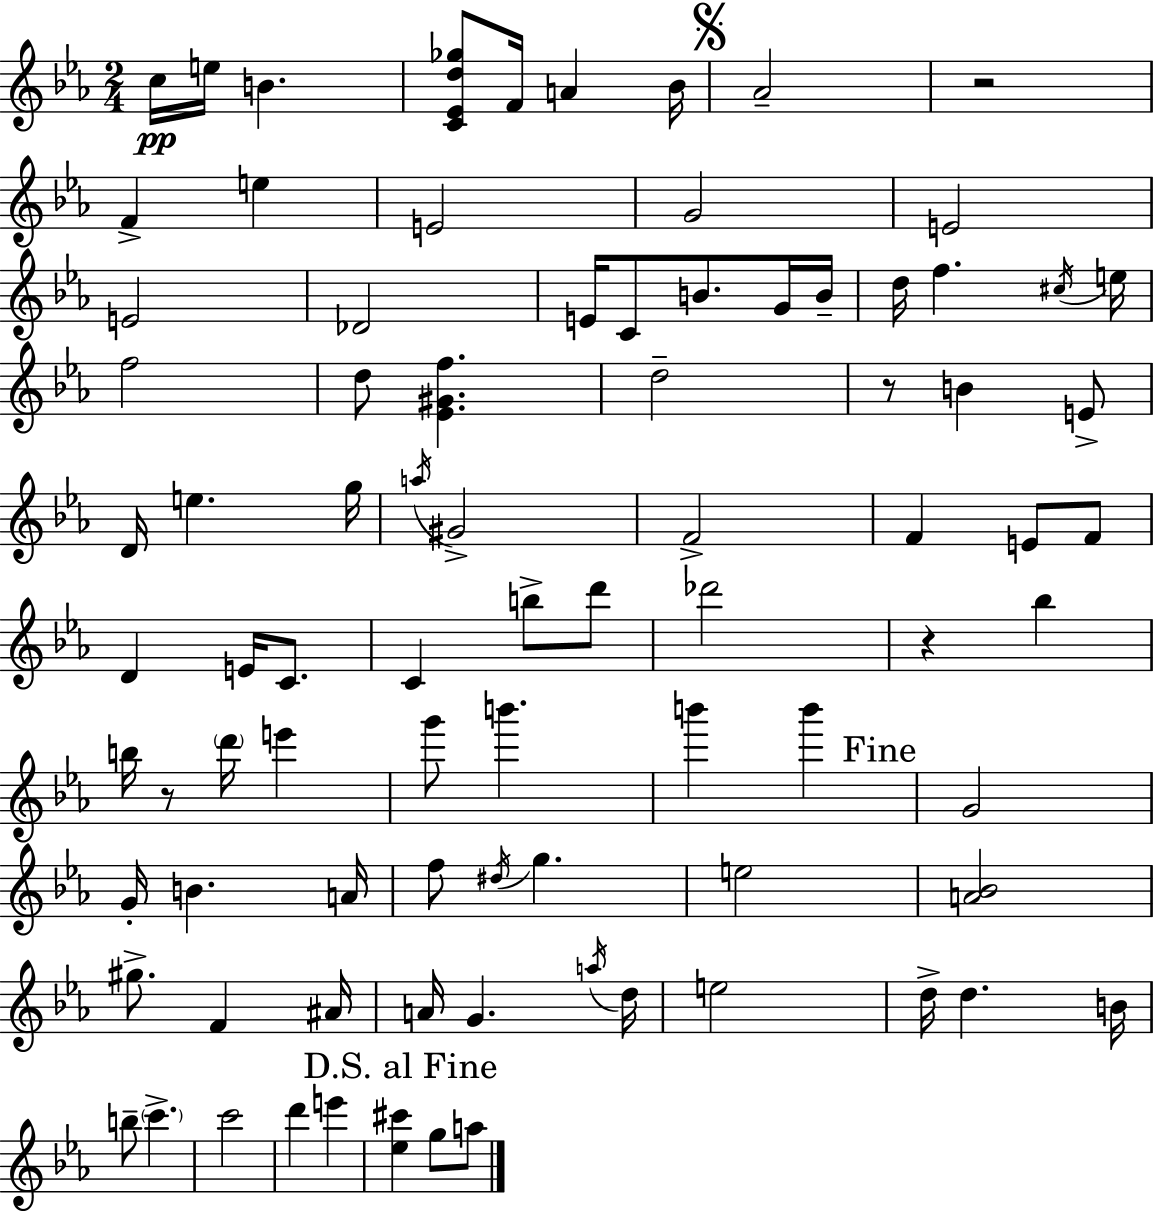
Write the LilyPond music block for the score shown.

{
  \clef treble
  \numericTimeSignature
  \time 2/4
  \key ees \major
  c''16\pp e''16 b'4. | <c' ees' d'' ges''>8 f'16 a'4 bes'16 | \mark \markup { \musicglyph "scripts.segno" } aes'2-- | r2 | \break f'4-> e''4 | e'2 | g'2 | e'2 | \break e'2 | des'2 | e'16 c'8 b'8. g'16 b'16-- | d''16 f''4. \acciaccatura { cis''16 } e''16 | \break f''2 | d''8 <ees' gis' f''>4. | d''2-- | r8 b'4 e'8-> | \break d'16 e''4. g''16 | \acciaccatura { a''16 } gis'2-> | f'2-> | f'4 e'8 f'8 | \break d'4 e'16 c'8. | c'4 b''8-> d'''8 | des'''2 | r4 bes''4 | \break b''16 r8 \parenthesize d'''16 e'''4 | g'''8 b'''4. | b'''4 b'''4 | \once \override Score.RehearsalMark.break-visibility = #begin-of-line-invisible \once \override Score.RehearsalMark.self-alignment-X = #RIGHT \mark "Fine" g'2 | \break g'16-. b'4. a'16 | f''8 \acciaccatura { dis''16 } g''4. | e''2 | <a' bes'>2 | \break gis''8.-> f'4 ais'16 | a'16 g'4. \acciaccatura { a''16 } d''16 | e''2 | d''16-> d''4. b'16 | \break b''8-- \parenthesize c'''4.-> | c'''2 | d'''4 e'''4 | <ees'' cis'''>4 g''8 a''8 | \break \once \override Score.RehearsalMark.break-visibility = #begin-of-line-invisible \once \override Score.RehearsalMark.self-alignment-X = #RIGHT \mark "D.S. al Fine" \bar "|."
}